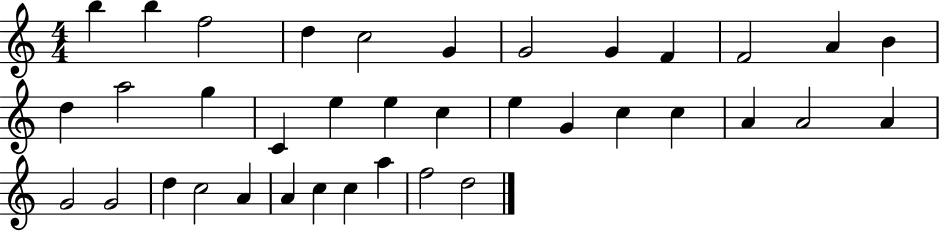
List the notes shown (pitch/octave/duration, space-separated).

B5/q B5/q F5/h D5/q C5/h G4/q G4/h G4/q F4/q F4/h A4/q B4/q D5/q A5/h G5/q C4/q E5/q E5/q C5/q E5/q G4/q C5/q C5/q A4/q A4/h A4/q G4/h G4/h D5/q C5/h A4/q A4/q C5/q C5/q A5/q F5/h D5/h